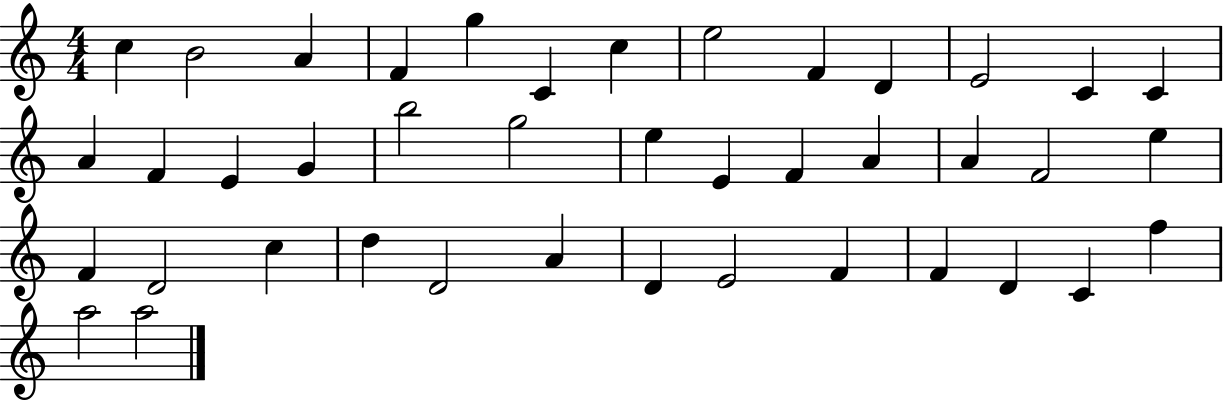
{
  \clef treble
  \numericTimeSignature
  \time 4/4
  \key c \major
  c''4 b'2 a'4 | f'4 g''4 c'4 c''4 | e''2 f'4 d'4 | e'2 c'4 c'4 | \break a'4 f'4 e'4 g'4 | b''2 g''2 | e''4 e'4 f'4 a'4 | a'4 f'2 e''4 | \break f'4 d'2 c''4 | d''4 d'2 a'4 | d'4 e'2 f'4 | f'4 d'4 c'4 f''4 | \break a''2 a''2 | \bar "|."
}